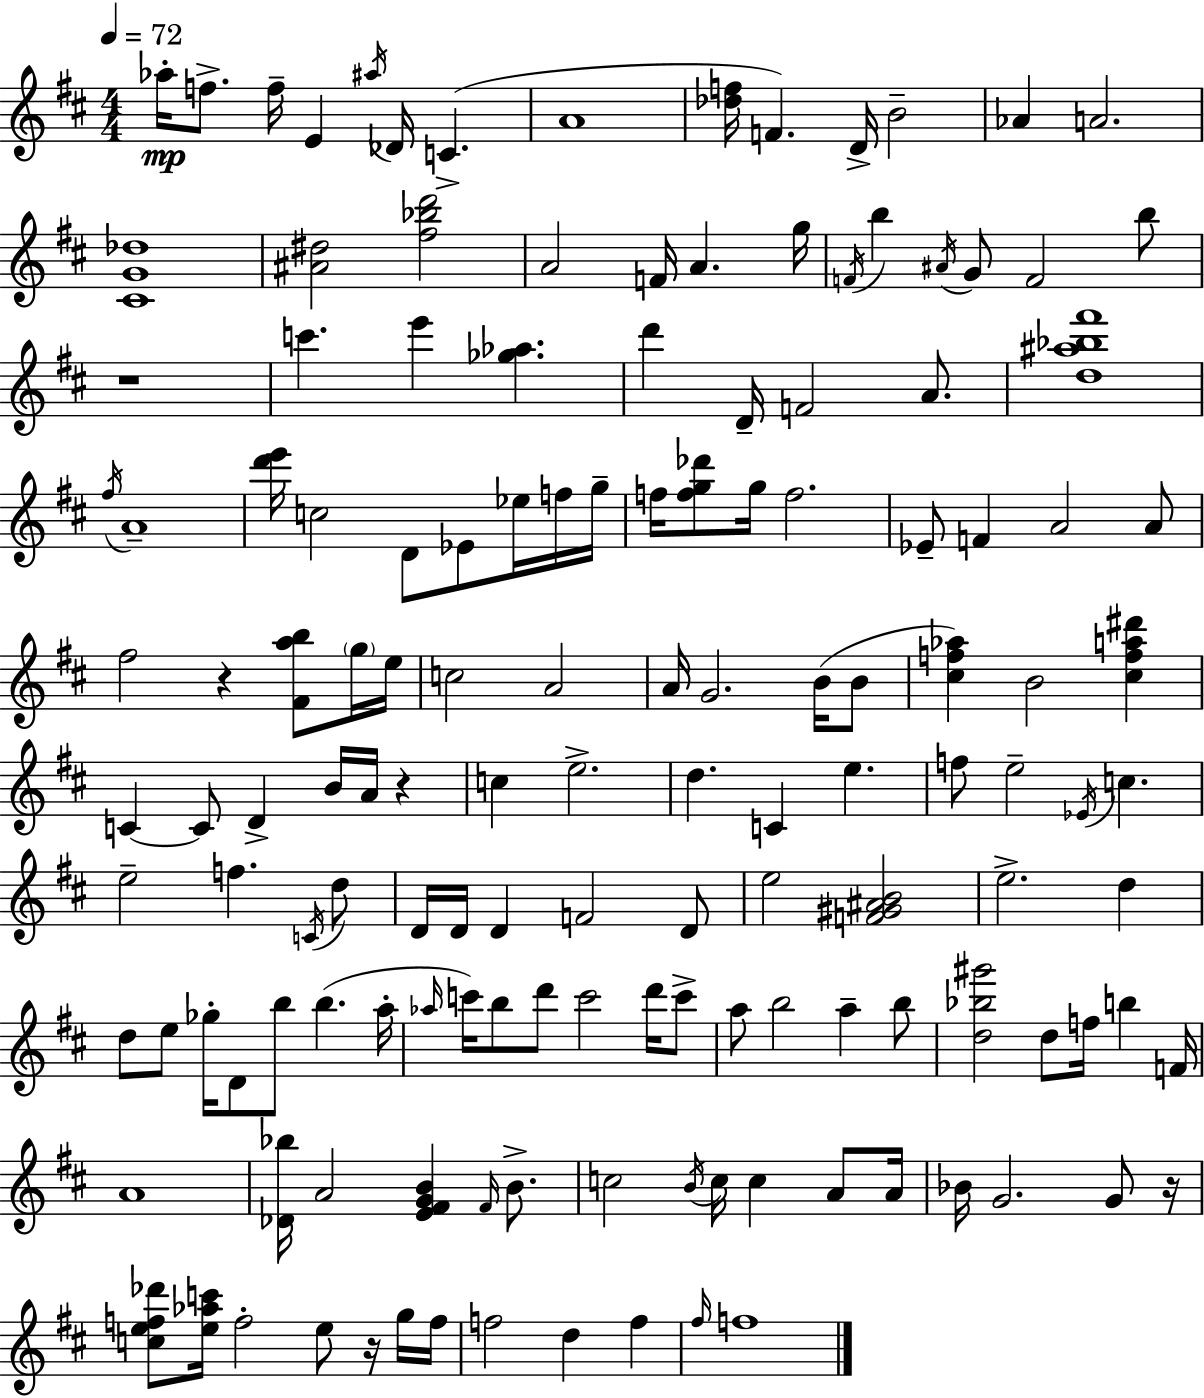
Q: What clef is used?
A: treble